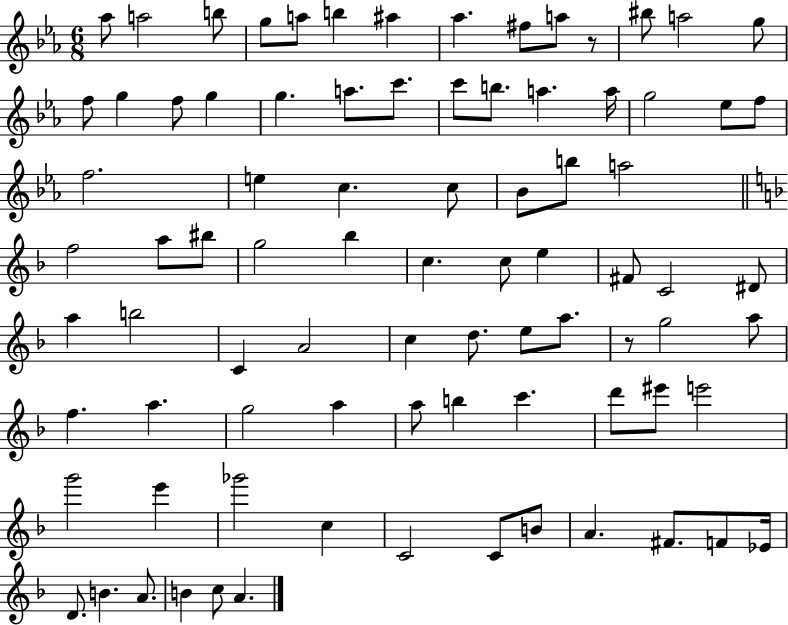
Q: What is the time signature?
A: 6/8